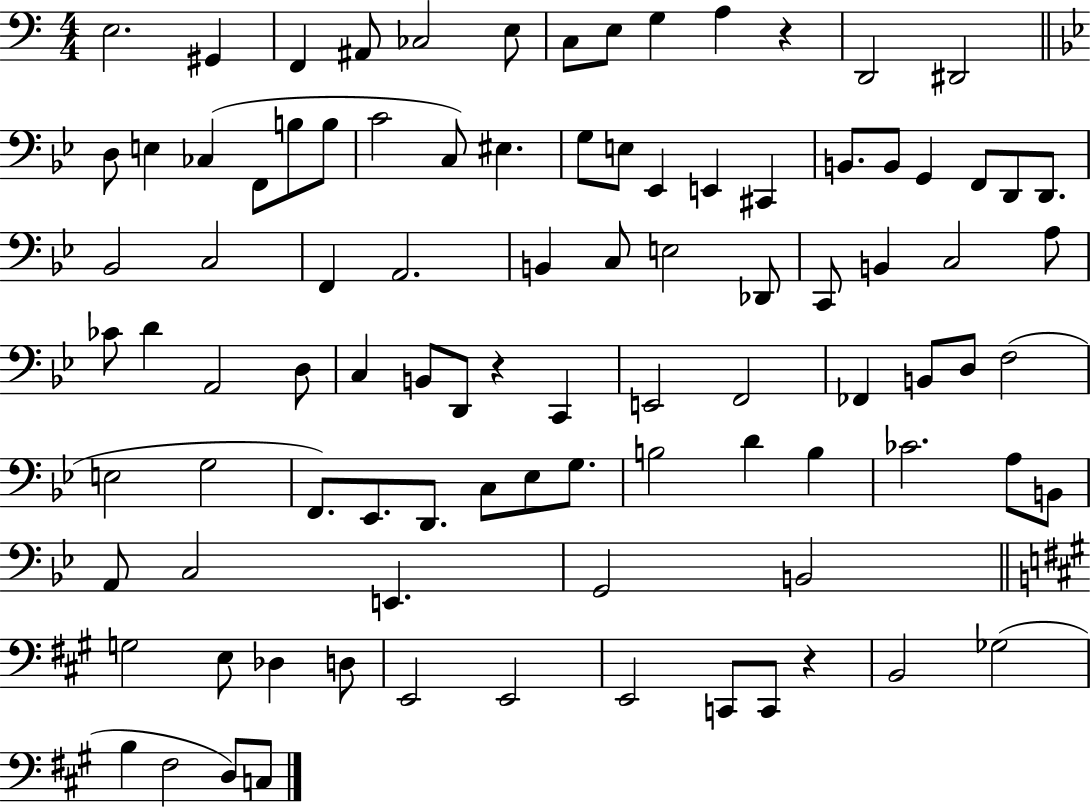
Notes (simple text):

E3/h. G#2/q F2/q A#2/e Cb3/h E3/e C3/e E3/e G3/q A3/q R/q D2/h D#2/h D3/e E3/q Cb3/q F2/e B3/e B3/e C4/h C3/e E#3/q. G3/e E3/e Eb2/q E2/q C#2/q B2/e. B2/e G2/q F2/e D2/e D2/e. Bb2/h C3/h F2/q A2/h. B2/q C3/e E3/h Db2/e C2/e B2/q C3/h A3/e Cb4/e D4/q A2/h D3/e C3/q B2/e D2/e R/q C2/q E2/h F2/h Fb2/q B2/e D3/e F3/h E3/h G3/h F2/e. Eb2/e. D2/e. C3/e Eb3/e G3/e. B3/h D4/q B3/q Cb4/h. A3/e B2/e A2/e C3/h E2/q. G2/h B2/h G3/h E3/e Db3/q D3/e E2/h E2/h E2/h C2/e C2/e R/q B2/h Gb3/h B3/q F#3/h D3/e C3/e